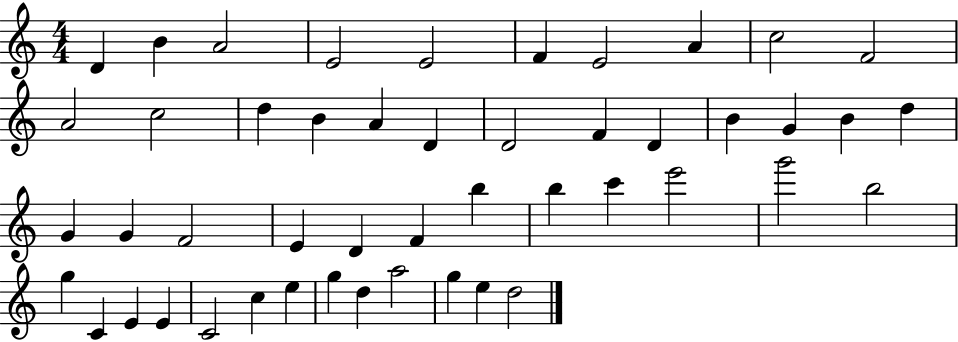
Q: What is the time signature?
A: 4/4